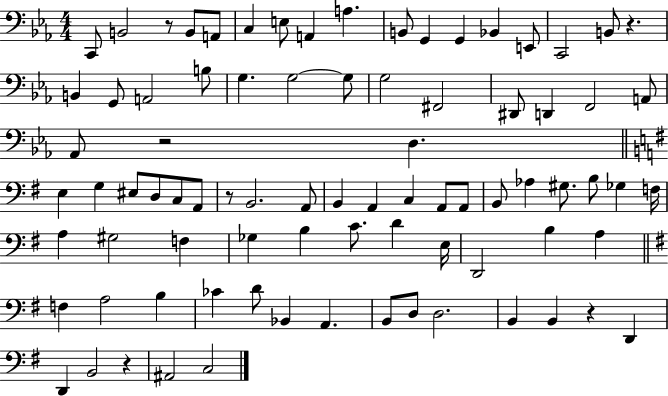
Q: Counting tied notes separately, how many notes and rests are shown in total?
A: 83